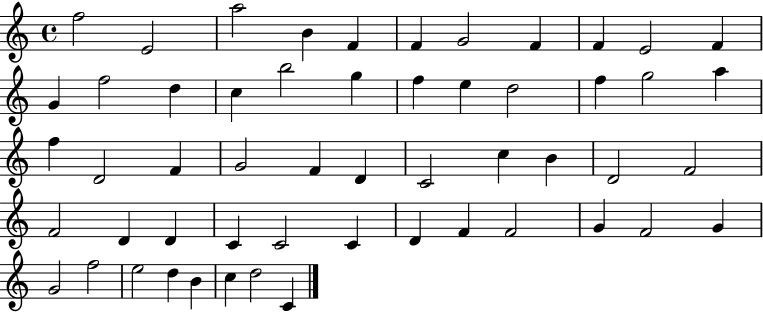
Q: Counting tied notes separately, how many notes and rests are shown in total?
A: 54